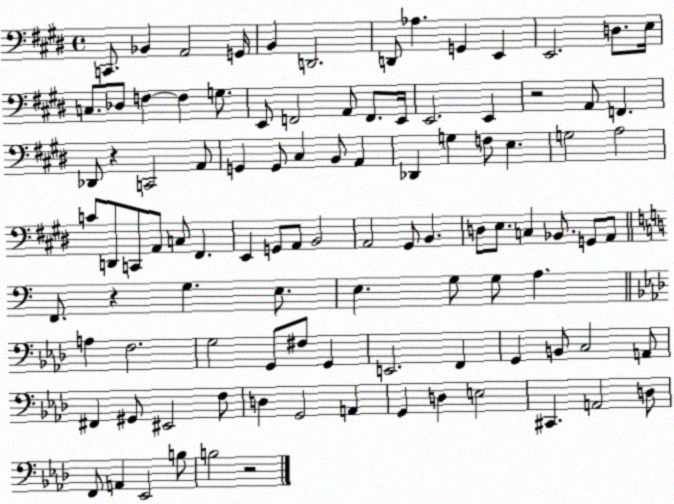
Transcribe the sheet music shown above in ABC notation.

X:1
T:
M:C
L:1/8
K:E clef=bass
=C,,3/2 _B,,2 A,,4 =G,,/2 | B,,2 =D,,6 | =D,, _A,3 =G,,2 E,,2 | E,,6 =D,3/2 E,/2 |
=C,3/2 _D, =F,2- =F,2 =G,3/2 | E,, =F,,4 A,, =F,,3/2 E,,/2 | E,,6 E,,2 | z4 A,, =F,,3 |
_D,, z2 =C,,4 A,, | =G,,2 =G,, C,2 B,, A,,2 | _D,,2 =G,2 =F, E,3 | =G,4 A,4 |
=C =D,, =C,, A,, =C, F,,3 | E,,2 =G,, A,, B,,4 | A,,4 G,, B,,3 | =D, E,3/2 =C,2 _B,,3/2 =G,, A,, ||
K:C clef=bass
F,,3/2 z2 G,3 E,3/2 | E,3 G, G, A,3 ||
K:Ab clef=bass
=A,2 F,6 | G,4 G,, ^F, G,,2 | =E,,6 F,,2 | G,,2 =B,, C,4 =A,, |
^F,,2 ^G,, ^E,,4 =F, | =D,2 G,,4 =A,,2 | G,,2 =D,2 =E,4 | ^C,,3 =A,,4 =D, |
F,, =A,,2 E,,4 =B, | =B,4 z4 |]